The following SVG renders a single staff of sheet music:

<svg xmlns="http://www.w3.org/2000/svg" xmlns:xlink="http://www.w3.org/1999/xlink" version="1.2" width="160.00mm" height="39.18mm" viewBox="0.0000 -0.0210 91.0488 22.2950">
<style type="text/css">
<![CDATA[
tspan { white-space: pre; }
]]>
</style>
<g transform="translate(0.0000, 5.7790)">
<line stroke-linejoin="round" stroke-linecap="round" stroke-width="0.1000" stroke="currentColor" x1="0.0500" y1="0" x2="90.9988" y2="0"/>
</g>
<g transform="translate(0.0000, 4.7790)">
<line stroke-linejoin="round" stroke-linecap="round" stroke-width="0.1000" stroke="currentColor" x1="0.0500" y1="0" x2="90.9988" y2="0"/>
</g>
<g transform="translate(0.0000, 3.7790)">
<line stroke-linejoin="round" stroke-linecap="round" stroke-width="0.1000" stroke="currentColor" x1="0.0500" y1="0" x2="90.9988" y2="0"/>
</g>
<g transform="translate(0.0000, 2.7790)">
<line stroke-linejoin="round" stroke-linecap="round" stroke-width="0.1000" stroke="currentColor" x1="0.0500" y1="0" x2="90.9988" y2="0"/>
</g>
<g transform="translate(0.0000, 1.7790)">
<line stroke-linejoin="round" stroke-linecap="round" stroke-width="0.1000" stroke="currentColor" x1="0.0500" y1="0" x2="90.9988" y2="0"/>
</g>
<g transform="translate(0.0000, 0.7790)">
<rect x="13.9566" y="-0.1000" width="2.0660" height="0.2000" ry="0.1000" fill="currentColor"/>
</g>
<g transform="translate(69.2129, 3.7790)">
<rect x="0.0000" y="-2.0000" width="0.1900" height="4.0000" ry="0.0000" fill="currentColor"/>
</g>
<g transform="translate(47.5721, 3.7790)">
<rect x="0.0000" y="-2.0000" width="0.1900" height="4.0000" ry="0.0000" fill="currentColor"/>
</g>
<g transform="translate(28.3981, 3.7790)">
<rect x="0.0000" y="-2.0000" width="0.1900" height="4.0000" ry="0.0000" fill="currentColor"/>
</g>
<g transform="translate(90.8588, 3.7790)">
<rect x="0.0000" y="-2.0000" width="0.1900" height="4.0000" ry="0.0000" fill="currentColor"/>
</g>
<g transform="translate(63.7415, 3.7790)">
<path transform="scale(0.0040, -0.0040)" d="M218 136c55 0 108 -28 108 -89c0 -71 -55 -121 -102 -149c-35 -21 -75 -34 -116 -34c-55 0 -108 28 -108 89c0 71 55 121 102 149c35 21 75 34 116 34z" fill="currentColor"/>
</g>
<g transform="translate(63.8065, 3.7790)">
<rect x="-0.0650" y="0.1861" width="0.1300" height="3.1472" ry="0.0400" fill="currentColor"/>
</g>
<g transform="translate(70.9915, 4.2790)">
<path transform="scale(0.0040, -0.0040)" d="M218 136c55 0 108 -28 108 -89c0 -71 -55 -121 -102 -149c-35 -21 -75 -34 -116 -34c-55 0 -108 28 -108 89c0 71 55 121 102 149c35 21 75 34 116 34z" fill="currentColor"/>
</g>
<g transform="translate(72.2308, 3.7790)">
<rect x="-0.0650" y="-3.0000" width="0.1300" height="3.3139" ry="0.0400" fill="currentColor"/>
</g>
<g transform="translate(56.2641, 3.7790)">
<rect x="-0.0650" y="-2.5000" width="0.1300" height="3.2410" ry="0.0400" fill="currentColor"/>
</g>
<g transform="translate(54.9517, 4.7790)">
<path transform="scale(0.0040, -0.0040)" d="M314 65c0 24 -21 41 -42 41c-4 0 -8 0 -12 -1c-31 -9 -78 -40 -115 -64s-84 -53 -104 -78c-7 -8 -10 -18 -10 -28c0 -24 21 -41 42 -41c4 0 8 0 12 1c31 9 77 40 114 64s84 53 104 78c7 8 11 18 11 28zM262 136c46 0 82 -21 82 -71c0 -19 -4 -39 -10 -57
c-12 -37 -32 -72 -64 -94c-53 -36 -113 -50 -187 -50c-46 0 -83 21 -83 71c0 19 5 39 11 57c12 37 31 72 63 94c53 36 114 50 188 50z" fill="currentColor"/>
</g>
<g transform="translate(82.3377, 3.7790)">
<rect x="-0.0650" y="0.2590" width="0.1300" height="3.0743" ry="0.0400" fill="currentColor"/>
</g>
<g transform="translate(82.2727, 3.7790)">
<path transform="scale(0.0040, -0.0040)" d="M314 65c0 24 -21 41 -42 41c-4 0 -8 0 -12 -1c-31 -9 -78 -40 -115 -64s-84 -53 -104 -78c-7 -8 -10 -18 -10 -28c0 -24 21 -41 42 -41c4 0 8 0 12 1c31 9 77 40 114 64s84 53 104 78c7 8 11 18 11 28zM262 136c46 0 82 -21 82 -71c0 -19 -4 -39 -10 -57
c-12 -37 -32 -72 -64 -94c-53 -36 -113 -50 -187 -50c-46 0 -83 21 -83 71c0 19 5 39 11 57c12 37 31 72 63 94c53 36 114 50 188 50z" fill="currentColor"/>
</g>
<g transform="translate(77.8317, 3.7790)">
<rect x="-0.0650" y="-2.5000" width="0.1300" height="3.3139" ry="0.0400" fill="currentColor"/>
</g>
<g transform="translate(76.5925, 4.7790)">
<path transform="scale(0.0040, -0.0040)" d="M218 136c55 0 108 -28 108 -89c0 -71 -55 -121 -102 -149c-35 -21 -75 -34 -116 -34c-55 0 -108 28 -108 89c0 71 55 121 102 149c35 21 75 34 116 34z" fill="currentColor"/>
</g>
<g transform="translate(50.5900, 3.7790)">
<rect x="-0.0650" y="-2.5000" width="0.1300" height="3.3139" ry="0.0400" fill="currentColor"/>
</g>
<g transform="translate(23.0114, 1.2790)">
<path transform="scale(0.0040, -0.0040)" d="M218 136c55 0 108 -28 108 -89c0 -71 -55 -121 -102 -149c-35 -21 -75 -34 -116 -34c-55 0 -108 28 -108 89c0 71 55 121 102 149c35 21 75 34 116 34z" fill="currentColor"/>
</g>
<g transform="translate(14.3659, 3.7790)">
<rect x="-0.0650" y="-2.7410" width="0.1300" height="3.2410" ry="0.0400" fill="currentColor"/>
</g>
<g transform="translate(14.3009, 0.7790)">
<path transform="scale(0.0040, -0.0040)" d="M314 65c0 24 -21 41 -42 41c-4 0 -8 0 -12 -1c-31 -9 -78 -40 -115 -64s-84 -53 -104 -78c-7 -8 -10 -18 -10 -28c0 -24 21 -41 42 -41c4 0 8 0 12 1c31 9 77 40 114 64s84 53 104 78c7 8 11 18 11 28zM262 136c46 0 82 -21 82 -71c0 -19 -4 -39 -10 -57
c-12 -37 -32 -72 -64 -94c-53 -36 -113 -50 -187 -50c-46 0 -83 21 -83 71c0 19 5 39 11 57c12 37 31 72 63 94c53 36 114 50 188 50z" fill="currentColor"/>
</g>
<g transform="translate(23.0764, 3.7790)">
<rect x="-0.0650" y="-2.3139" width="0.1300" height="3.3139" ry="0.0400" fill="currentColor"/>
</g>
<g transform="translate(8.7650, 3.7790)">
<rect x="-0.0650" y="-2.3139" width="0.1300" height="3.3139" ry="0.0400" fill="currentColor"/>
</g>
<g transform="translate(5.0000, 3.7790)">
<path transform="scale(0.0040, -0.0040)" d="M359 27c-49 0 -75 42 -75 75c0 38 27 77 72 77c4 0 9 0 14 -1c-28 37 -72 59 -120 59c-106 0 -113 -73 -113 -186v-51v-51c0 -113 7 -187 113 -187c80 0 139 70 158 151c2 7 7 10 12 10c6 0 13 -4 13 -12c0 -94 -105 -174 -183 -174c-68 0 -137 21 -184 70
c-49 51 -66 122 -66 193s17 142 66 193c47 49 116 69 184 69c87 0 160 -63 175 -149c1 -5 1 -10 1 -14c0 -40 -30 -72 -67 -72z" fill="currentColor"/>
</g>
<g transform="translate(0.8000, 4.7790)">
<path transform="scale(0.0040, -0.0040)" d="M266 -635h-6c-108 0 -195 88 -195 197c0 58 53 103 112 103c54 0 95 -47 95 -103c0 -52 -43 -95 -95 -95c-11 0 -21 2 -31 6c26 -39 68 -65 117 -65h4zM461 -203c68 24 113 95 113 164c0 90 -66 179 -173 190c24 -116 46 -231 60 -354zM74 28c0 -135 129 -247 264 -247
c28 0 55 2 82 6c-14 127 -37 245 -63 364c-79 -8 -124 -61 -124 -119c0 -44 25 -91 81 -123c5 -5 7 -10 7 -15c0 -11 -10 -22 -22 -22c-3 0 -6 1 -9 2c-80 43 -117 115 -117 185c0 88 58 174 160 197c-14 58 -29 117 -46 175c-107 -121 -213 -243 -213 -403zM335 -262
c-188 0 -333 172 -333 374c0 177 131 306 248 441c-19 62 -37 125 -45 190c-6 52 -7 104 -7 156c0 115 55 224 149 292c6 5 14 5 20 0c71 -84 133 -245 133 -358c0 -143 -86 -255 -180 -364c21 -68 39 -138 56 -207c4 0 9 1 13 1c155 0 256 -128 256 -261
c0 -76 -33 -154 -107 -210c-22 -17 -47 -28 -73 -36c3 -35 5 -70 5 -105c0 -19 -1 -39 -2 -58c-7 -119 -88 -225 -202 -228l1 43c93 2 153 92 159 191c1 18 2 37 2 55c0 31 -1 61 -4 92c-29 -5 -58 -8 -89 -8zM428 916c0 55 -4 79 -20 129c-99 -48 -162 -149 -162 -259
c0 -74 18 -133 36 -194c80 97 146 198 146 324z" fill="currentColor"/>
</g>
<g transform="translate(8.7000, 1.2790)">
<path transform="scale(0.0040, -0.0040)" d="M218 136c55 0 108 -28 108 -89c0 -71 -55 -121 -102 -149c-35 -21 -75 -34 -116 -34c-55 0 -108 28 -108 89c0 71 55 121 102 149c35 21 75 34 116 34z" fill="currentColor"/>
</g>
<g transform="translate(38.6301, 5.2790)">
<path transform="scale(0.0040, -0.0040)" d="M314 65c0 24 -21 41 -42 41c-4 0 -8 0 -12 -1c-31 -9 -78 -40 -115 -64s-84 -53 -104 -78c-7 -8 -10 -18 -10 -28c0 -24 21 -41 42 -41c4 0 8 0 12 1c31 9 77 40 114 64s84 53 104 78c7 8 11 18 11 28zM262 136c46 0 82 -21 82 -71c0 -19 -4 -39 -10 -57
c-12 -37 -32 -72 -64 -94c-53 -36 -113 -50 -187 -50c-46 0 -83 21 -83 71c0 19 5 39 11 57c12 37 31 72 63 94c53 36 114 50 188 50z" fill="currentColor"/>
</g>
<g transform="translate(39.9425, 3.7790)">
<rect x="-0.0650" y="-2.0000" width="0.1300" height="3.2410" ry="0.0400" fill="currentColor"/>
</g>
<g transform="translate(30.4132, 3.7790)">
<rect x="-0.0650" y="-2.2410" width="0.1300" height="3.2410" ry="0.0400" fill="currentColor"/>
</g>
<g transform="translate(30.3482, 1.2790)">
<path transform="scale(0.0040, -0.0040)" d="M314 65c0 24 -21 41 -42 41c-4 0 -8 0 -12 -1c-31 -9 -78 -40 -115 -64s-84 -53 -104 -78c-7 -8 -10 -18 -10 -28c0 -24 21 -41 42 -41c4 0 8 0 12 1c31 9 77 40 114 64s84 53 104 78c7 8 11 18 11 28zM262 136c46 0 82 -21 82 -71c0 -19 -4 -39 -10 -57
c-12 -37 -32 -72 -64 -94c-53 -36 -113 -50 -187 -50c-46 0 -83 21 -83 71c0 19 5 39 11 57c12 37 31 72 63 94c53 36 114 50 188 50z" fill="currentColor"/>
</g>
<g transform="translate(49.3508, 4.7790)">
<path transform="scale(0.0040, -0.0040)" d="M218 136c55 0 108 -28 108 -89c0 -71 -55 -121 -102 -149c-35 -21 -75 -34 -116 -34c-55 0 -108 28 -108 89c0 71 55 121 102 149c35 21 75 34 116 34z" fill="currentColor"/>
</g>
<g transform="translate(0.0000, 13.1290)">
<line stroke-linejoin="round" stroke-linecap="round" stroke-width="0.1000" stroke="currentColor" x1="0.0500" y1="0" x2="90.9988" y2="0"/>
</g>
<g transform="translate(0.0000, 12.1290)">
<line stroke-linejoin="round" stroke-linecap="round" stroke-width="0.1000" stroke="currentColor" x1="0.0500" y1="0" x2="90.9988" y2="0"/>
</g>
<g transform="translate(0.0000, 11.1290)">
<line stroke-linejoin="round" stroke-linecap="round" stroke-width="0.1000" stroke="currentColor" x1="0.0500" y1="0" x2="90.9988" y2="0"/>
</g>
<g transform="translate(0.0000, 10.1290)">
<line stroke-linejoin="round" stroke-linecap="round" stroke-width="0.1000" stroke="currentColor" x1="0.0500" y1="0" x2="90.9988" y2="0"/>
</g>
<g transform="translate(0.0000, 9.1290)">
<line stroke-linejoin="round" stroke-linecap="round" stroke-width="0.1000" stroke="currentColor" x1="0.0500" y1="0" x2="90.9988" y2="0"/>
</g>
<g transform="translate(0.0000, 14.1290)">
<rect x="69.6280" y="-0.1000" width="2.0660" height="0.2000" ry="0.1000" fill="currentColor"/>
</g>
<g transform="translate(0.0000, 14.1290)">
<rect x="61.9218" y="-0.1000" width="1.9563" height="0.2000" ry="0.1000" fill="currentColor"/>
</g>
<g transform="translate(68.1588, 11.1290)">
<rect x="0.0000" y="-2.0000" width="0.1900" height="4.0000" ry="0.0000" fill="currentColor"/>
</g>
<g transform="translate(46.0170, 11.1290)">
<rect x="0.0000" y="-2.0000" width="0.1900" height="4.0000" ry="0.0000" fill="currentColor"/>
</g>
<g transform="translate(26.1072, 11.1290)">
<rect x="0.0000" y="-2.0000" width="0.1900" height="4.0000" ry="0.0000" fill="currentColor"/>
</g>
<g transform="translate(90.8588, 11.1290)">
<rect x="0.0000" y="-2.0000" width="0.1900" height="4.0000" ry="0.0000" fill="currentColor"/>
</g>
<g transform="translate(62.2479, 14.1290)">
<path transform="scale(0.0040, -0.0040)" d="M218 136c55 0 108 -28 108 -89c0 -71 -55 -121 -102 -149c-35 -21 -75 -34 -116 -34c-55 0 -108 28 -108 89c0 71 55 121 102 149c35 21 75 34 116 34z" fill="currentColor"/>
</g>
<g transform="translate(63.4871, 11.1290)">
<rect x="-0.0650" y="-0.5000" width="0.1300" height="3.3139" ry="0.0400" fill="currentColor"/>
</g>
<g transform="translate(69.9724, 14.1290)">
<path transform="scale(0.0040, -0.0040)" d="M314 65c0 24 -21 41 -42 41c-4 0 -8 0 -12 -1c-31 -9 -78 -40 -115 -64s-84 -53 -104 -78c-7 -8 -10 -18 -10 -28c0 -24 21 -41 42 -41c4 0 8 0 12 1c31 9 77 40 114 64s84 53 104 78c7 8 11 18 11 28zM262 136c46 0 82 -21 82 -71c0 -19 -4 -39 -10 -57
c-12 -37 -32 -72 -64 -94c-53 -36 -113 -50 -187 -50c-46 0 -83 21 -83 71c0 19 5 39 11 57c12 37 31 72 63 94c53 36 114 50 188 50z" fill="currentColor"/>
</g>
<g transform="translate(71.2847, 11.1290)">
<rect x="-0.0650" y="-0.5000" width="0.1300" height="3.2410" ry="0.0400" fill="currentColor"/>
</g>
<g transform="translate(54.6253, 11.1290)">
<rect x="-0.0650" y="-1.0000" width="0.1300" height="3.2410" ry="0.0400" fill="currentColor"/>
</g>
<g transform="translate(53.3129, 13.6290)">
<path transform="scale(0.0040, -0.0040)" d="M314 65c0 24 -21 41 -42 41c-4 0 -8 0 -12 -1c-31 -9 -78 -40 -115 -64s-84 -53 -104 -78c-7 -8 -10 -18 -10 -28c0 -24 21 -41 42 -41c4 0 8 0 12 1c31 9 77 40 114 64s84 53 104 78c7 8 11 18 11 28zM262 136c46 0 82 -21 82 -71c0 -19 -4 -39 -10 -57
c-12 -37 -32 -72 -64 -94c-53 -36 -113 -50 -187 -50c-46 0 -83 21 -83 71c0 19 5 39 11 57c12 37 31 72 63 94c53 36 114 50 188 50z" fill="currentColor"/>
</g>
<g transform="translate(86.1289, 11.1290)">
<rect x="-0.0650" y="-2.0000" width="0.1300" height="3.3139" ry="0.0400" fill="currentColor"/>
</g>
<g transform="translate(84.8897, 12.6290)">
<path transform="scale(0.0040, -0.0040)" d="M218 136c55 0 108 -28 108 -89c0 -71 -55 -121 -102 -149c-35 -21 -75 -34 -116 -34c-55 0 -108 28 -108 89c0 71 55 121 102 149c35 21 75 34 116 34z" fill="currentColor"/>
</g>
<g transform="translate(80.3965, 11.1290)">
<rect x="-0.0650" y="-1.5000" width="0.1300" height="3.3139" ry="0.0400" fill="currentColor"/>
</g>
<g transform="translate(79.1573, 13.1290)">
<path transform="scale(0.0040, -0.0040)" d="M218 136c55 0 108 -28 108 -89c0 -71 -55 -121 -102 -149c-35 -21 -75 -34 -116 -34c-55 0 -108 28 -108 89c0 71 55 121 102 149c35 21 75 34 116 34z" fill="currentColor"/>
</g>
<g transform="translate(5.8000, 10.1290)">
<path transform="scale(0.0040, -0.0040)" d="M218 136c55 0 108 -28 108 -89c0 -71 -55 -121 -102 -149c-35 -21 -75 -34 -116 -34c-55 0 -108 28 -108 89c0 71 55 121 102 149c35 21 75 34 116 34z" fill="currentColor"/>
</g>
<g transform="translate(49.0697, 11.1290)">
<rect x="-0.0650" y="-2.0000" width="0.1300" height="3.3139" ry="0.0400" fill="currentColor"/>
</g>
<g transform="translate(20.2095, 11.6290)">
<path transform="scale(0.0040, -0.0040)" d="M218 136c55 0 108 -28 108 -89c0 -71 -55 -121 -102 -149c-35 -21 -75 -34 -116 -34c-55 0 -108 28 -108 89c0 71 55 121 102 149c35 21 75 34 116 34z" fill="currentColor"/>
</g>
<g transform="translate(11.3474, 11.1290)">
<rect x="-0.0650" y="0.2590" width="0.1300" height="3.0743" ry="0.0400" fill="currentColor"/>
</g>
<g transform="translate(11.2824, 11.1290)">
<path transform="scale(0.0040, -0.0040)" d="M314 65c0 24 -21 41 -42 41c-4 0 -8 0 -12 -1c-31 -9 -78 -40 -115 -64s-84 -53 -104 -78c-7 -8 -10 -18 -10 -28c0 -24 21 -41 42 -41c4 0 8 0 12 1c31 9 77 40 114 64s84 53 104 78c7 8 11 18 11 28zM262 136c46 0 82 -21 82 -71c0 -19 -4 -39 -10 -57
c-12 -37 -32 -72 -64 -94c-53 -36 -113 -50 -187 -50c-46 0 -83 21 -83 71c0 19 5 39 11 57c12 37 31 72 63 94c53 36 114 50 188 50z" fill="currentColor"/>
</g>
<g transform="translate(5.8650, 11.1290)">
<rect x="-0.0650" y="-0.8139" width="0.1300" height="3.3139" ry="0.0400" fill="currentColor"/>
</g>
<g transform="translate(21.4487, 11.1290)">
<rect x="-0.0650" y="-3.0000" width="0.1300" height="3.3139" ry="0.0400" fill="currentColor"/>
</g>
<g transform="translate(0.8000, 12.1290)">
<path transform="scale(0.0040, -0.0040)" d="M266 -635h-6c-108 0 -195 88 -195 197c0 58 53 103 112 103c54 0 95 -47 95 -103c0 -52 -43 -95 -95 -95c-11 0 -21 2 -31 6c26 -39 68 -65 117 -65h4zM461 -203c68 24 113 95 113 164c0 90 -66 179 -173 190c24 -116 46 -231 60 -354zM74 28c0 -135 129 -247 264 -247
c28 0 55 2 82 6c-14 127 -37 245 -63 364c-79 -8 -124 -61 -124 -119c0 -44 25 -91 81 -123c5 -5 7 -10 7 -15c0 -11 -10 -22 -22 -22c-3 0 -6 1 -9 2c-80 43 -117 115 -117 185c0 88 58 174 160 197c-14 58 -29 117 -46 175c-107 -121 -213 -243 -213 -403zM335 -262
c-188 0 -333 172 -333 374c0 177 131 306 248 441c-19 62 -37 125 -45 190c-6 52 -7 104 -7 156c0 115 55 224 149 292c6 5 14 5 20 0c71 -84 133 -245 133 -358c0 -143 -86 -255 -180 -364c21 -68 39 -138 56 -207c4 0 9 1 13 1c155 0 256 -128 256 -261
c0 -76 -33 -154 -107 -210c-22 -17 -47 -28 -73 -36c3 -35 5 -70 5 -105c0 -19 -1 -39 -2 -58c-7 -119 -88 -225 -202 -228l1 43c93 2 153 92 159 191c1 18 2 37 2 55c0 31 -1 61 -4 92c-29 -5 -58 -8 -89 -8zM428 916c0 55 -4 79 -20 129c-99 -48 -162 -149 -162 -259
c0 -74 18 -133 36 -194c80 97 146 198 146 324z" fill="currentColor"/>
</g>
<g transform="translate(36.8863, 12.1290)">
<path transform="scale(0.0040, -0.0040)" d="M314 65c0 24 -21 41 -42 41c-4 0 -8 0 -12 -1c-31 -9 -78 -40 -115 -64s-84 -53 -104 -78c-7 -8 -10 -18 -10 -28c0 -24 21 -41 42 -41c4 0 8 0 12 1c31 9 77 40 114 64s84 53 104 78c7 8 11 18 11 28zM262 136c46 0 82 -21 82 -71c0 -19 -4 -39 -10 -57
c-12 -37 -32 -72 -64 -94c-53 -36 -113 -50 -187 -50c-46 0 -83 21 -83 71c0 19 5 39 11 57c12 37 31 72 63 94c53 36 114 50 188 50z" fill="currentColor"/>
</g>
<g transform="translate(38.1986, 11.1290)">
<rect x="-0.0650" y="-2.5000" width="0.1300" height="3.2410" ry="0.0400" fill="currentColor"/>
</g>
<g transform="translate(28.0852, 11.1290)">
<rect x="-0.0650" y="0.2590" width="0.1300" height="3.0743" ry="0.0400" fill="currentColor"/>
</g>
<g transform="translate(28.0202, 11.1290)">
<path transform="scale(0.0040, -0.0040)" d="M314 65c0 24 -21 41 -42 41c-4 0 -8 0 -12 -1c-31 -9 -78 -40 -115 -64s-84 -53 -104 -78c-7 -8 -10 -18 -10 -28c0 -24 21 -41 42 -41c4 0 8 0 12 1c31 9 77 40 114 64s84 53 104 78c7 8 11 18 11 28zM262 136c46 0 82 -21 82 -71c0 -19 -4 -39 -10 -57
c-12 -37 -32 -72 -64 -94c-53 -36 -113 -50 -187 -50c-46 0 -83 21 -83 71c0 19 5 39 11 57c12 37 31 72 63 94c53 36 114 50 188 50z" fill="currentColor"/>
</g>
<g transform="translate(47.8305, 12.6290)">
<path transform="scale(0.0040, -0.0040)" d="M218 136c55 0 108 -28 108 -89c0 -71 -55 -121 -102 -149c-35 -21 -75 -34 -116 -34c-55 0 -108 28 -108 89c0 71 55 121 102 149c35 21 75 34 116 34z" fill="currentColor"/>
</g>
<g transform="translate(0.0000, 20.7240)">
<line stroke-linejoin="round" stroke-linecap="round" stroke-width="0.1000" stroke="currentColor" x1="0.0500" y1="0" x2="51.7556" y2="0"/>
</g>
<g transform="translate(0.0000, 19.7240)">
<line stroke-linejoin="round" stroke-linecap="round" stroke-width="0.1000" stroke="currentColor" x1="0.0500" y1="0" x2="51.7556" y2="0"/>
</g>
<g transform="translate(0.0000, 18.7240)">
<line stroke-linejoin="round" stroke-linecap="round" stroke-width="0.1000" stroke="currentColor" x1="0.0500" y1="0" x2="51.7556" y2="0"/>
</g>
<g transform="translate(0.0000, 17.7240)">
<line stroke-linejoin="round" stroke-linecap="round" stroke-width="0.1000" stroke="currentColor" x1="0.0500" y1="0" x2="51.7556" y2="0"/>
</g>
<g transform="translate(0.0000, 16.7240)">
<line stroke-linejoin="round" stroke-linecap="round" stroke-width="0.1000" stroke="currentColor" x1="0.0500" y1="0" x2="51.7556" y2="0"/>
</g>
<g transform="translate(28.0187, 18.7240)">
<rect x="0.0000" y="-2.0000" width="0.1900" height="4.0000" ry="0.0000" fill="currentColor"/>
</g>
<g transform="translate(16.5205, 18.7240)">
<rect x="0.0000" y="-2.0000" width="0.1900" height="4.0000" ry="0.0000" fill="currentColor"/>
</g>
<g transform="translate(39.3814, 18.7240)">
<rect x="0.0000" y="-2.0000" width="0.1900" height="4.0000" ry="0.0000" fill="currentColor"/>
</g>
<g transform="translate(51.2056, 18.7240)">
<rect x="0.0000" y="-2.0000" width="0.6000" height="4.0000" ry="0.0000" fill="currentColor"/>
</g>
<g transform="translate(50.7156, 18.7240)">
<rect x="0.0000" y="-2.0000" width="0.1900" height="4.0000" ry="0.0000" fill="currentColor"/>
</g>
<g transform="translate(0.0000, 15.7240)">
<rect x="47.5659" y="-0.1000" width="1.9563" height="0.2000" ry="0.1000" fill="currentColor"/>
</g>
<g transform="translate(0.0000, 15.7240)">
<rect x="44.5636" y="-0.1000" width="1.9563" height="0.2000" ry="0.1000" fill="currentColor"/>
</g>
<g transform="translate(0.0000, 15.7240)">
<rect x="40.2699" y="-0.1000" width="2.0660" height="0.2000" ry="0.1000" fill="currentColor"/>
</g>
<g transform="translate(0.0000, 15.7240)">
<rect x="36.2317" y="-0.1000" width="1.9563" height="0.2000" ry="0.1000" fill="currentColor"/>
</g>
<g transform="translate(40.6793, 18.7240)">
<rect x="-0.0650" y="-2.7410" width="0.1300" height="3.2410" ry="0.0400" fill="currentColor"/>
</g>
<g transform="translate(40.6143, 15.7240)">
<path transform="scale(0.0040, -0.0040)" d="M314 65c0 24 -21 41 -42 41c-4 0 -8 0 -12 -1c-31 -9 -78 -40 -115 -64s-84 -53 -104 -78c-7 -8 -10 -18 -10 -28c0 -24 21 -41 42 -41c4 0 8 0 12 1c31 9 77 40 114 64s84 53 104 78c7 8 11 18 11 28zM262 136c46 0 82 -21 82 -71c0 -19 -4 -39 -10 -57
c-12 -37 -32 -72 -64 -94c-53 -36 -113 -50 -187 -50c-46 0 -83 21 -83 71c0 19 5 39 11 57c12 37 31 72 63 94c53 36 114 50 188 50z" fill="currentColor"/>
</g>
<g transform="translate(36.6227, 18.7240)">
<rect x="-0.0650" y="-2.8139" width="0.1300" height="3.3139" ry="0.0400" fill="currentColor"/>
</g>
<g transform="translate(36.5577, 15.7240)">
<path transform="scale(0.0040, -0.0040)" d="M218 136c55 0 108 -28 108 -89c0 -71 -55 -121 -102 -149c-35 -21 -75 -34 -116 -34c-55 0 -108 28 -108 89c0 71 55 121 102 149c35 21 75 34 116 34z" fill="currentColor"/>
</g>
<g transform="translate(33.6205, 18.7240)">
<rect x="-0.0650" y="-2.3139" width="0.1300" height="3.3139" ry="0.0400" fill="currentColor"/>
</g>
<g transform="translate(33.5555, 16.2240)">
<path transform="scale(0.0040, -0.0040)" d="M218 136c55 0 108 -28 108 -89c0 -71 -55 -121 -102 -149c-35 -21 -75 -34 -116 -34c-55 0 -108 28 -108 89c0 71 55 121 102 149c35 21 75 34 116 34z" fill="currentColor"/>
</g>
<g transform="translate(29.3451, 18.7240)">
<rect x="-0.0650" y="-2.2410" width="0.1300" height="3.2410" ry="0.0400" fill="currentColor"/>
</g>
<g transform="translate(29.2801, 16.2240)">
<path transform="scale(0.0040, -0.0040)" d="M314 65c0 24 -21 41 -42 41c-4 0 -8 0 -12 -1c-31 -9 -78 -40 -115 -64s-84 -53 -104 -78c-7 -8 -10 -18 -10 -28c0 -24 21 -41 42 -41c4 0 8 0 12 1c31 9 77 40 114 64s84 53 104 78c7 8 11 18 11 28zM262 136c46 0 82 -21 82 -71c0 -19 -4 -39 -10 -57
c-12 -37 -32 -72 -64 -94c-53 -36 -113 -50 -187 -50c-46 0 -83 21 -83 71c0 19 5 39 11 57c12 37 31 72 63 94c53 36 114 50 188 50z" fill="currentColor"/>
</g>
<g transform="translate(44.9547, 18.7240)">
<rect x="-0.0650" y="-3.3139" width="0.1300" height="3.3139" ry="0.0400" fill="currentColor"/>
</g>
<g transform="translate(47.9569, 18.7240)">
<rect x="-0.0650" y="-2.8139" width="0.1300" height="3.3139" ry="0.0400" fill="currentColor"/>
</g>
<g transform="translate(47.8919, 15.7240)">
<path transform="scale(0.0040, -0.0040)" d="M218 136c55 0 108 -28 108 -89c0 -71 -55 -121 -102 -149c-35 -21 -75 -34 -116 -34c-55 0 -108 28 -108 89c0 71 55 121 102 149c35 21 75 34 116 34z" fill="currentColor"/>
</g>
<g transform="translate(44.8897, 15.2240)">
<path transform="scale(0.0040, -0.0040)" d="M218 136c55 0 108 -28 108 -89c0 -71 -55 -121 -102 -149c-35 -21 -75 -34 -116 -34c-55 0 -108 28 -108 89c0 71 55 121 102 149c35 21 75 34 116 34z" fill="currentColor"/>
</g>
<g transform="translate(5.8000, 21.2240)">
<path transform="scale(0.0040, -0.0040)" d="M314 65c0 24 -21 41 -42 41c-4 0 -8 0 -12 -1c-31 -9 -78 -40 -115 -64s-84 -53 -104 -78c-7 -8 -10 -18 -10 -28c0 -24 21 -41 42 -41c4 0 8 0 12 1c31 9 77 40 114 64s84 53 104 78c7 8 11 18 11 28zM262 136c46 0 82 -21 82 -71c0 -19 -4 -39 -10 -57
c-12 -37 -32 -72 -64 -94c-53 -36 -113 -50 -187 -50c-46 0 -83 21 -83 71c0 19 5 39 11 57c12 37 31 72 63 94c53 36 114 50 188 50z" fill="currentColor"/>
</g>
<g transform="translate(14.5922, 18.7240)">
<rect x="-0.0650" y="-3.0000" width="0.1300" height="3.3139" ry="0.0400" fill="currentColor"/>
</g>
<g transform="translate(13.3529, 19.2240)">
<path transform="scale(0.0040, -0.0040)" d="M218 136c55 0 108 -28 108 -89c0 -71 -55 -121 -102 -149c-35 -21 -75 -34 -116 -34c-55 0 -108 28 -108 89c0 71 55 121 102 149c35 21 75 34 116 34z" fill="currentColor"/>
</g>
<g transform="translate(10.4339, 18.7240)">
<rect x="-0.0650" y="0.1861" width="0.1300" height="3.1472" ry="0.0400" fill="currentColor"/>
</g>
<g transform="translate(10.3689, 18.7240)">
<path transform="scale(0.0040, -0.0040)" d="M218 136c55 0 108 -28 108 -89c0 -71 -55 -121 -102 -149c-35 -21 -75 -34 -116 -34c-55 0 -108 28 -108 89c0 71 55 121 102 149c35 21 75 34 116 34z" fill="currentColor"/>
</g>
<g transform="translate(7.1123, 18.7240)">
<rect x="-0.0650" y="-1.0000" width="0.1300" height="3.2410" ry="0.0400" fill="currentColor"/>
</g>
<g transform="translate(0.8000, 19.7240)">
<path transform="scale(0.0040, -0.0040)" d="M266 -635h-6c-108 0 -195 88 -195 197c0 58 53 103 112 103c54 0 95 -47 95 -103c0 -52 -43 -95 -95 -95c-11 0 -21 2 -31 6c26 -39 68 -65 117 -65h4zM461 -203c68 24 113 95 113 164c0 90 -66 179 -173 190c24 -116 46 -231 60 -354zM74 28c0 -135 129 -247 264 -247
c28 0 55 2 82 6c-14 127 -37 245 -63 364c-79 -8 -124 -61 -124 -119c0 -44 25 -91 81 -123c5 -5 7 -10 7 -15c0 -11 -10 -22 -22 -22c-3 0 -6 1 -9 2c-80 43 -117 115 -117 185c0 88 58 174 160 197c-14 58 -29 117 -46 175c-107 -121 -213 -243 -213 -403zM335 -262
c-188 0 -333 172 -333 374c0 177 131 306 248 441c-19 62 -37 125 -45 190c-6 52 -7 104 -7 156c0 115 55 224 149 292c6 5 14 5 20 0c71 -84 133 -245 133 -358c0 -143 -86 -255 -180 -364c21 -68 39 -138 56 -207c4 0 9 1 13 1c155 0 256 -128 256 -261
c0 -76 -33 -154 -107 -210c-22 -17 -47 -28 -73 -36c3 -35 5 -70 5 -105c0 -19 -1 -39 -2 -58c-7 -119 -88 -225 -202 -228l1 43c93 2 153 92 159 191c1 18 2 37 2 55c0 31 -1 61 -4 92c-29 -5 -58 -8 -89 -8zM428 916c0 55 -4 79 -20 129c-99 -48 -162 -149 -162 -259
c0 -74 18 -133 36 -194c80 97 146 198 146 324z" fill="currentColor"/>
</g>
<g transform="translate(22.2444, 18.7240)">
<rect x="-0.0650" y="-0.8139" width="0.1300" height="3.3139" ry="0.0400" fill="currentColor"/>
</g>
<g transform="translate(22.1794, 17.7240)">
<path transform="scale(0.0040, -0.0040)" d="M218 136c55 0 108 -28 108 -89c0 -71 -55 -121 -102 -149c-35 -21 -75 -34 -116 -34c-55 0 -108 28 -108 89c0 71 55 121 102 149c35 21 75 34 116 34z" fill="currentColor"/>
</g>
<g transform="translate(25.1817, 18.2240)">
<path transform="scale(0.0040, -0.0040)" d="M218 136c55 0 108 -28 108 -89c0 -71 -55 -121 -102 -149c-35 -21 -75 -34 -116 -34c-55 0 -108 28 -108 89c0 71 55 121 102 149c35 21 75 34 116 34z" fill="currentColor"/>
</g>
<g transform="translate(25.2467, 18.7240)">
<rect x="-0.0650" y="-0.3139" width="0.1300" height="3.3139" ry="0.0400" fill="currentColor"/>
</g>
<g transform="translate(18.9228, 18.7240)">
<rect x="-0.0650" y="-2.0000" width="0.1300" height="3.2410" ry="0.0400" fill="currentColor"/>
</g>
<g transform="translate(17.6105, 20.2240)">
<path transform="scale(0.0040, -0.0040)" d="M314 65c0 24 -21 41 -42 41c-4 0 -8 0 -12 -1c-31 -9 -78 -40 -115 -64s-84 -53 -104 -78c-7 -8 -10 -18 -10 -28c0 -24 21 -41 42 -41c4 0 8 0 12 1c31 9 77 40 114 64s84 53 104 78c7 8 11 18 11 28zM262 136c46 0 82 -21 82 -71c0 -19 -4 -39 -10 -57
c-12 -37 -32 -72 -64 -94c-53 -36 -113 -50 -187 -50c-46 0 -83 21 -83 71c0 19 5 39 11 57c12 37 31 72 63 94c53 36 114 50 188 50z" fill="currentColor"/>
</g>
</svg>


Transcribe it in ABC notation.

X:1
T:
M:C
L:1/8
K:C
g2 a4 g2 | g4 F4 | G2 G4 B2 | A2 G2 B4 |
d2 B4 A2 | B4 G4 | F2 D4 C2 | C4 E2 F2 |
D4 B2 A2 | F4 d2 c2 | g4 g2 a2 | a4 b2 a2 |]